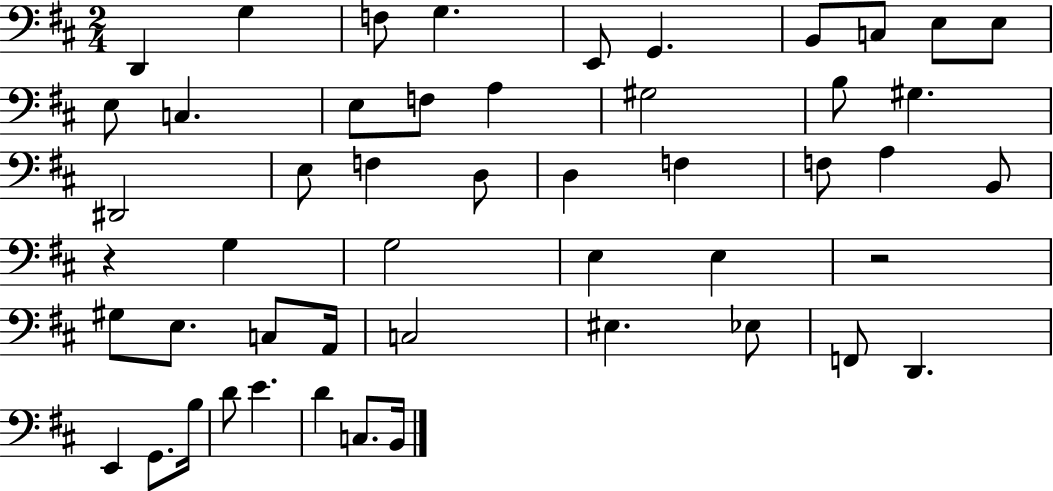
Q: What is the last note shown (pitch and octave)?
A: B2